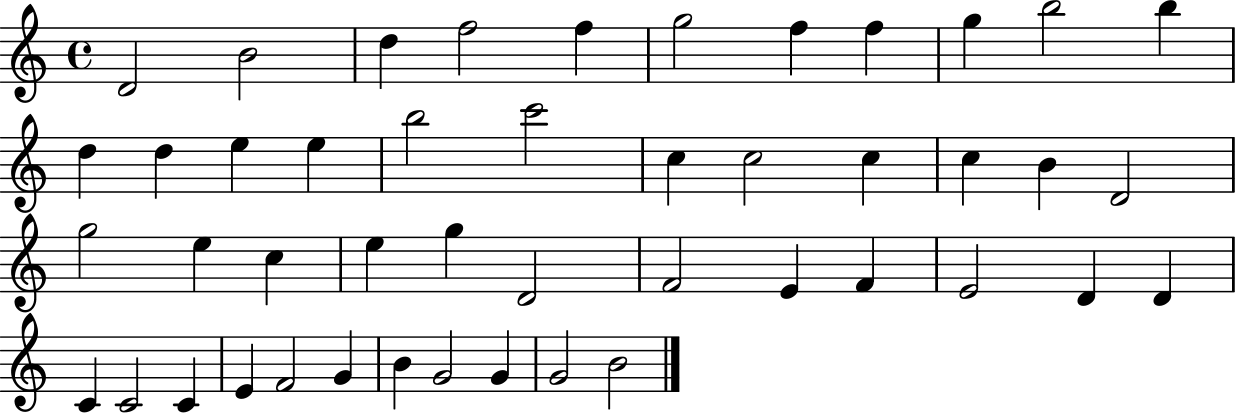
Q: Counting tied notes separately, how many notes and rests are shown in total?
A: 46